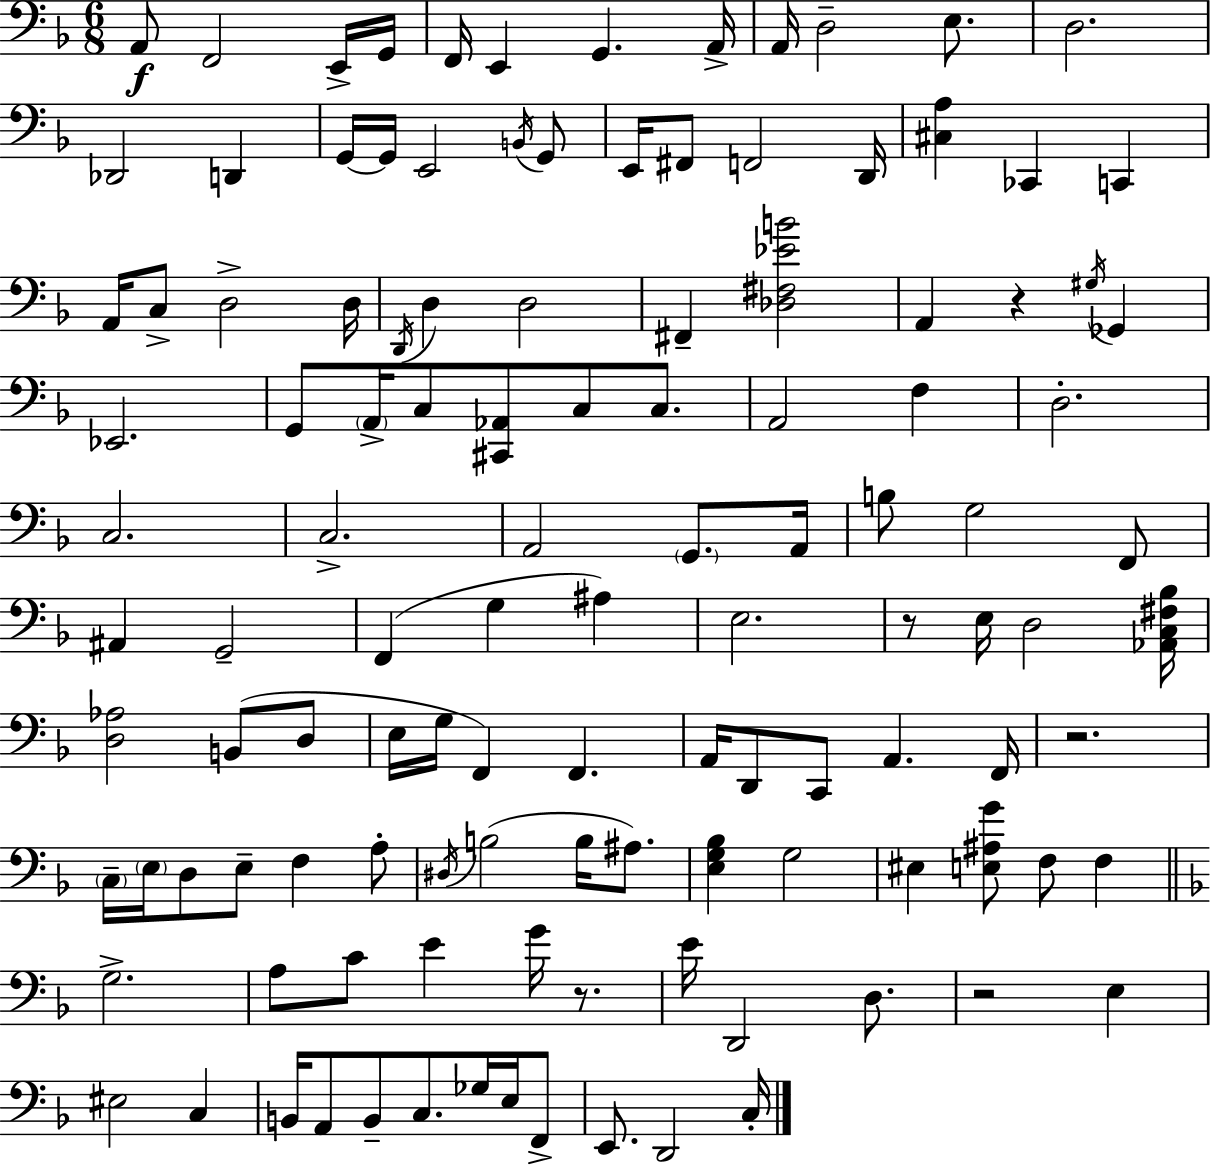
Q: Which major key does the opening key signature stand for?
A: F major